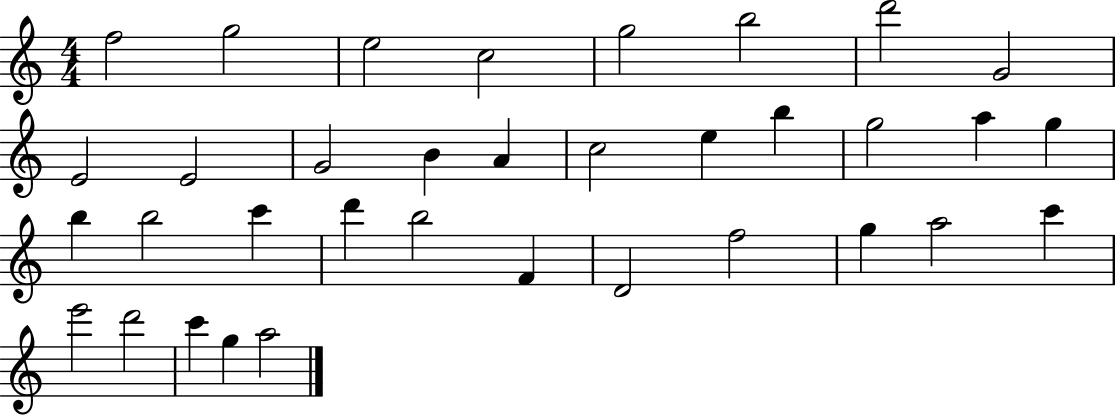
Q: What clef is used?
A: treble